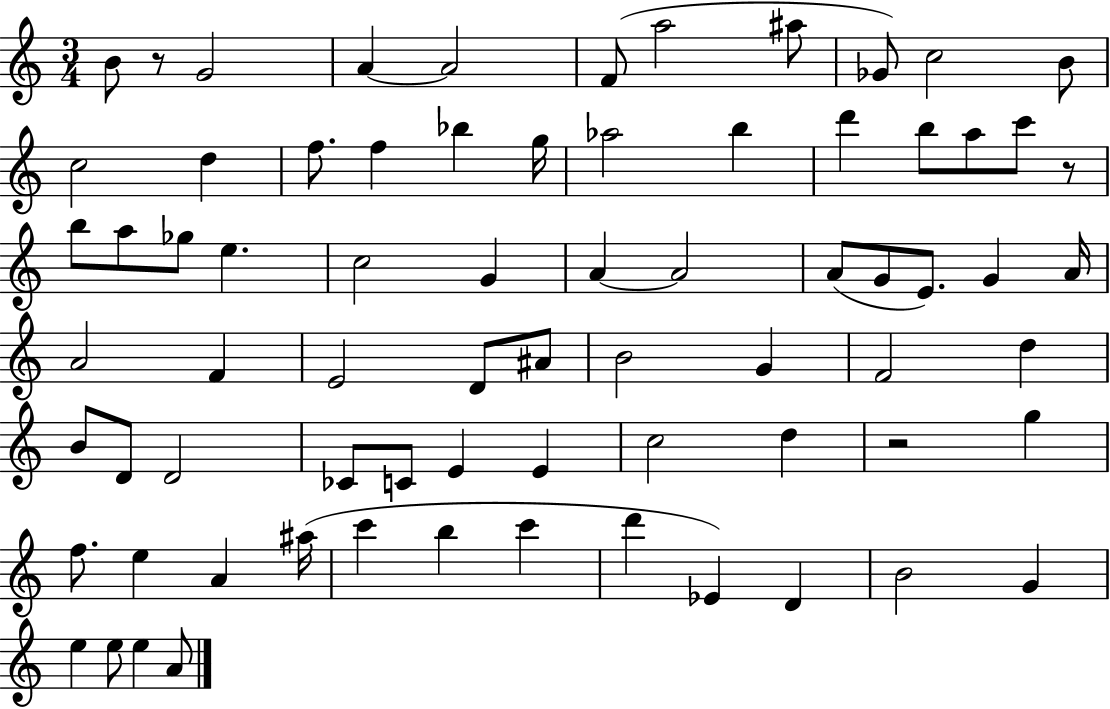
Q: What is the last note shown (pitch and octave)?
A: A4